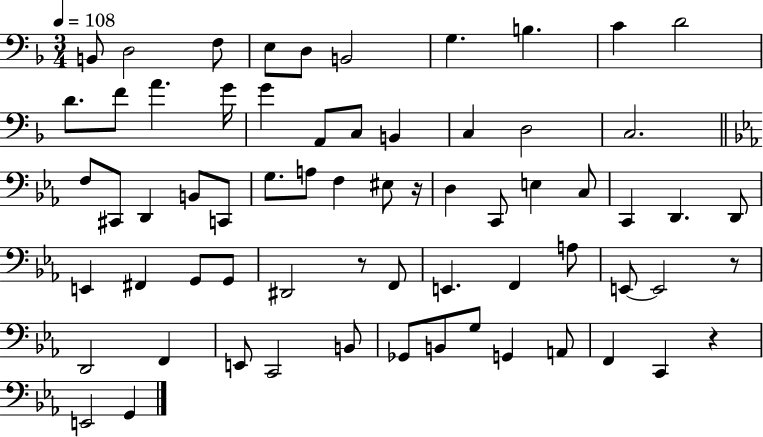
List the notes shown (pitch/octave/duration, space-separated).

B2/e D3/h F3/e E3/e D3/e B2/h G3/q. B3/q. C4/q D4/h D4/e. F4/e A4/q. G4/s G4/q A2/e C3/e B2/q C3/q D3/h C3/h. F3/e C#2/e D2/q B2/e C2/e G3/e. A3/e F3/q E#3/e R/s D3/q C2/e E3/q C3/e C2/q D2/q. D2/e E2/q F#2/q G2/e G2/e D#2/h R/e F2/e E2/q. F2/q A3/e E2/e E2/h R/e D2/h F2/q E2/e C2/h B2/e Gb2/e B2/e G3/e G2/q A2/e F2/q C2/q R/q E2/h G2/q